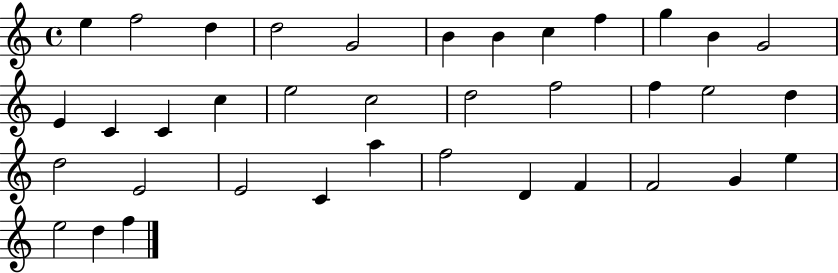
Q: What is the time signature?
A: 4/4